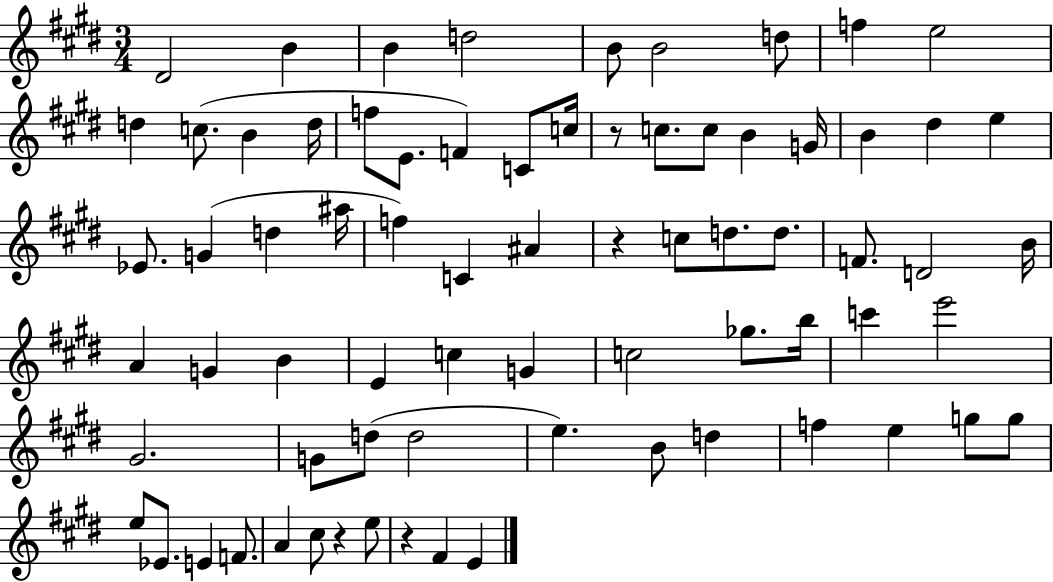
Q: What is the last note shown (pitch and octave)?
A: E4